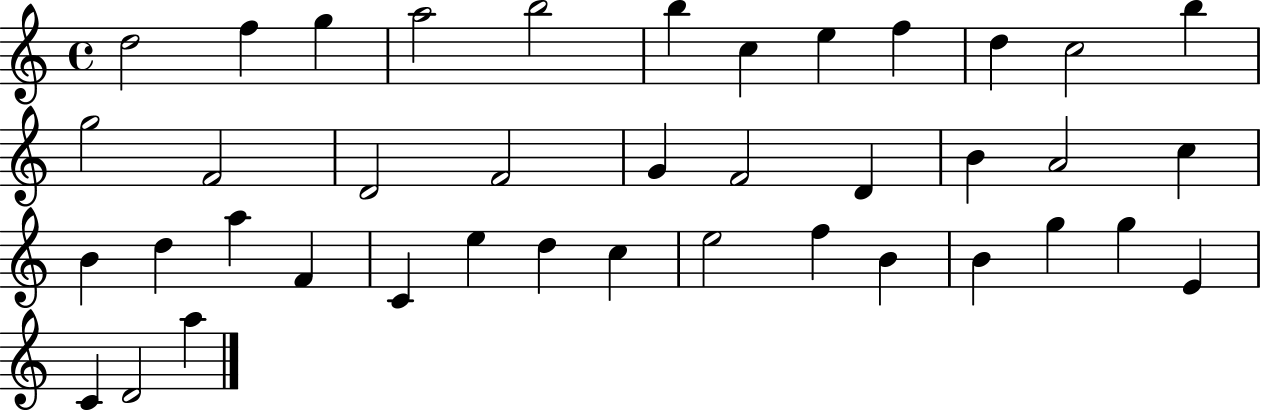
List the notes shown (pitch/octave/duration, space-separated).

D5/h F5/q G5/q A5/h B5/h B5/q C5/q E5/q F5/q D5/q C5/h B5/q G5/h F4/h D4/h F4/h G4/q F4/h D4/q B4/q A4/h C5/q B4/q D5/q A5/q F4/q C4/q E5/q D5/q C5/q E5/h F5/q B4/q B4/q G5/q G5/q E4/q C4/q D4/h A5/q